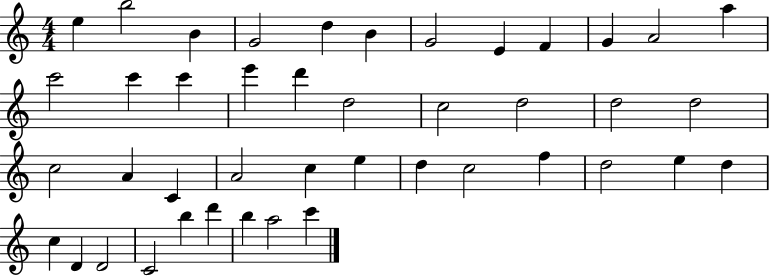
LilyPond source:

{
  \clef treble
  \numericTimeSignature
  \time 4/4
  \key c \major
  e''4 b''2 b'4 | g'2 d''4 b'4 | g'2 e'4 f'4 | g'4 a'2 a''4 | \break c'''2 c'''4 c'''4 | e'''4 d'''4 d''2 | c''2 d''2 | d''2 d''2 | \break c''2 a'4 c'4 | a'2 c''4 e''4 | d''4 c''2 f''4 | d''2 e''4 d''4 | \break c''4 d'4 d'2 | c'2 b''4 d'''4 | b''4 a''2 c'''4 | \bar "|."
}